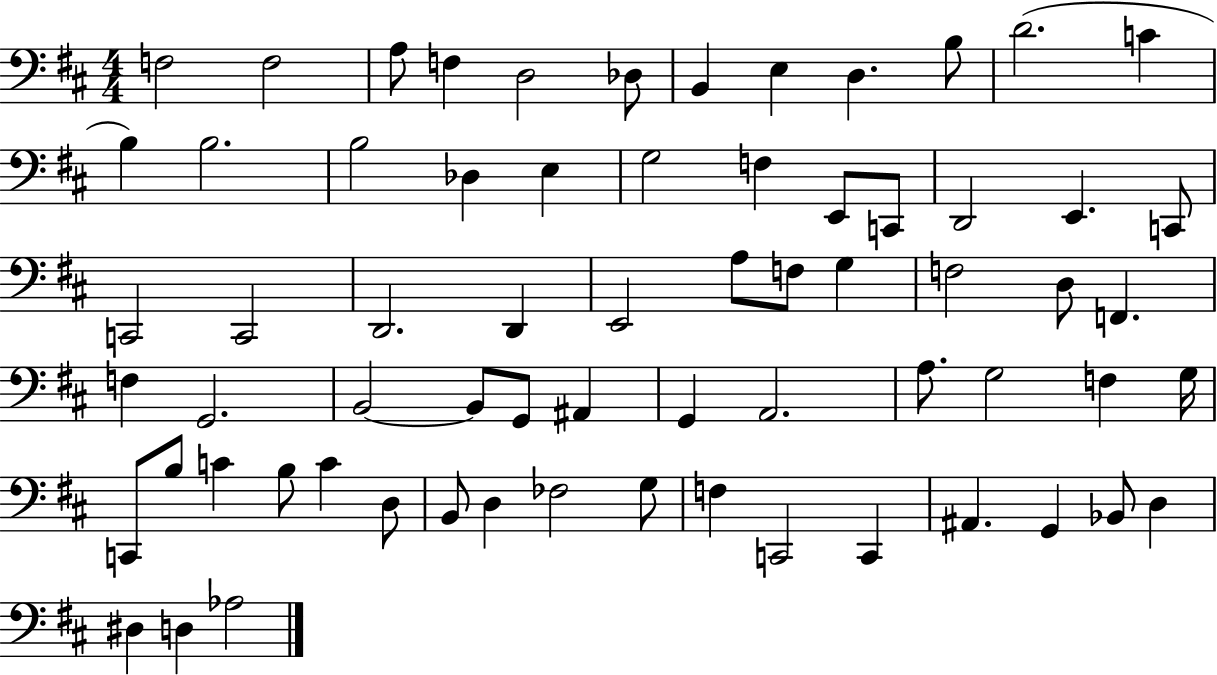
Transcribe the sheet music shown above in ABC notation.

X:1
T:
M:4/4
L:1/8
K:D clef=bass
=F,4 =F,4 | A, =F,2 D,4 _D, | B,,2 E,2 D,3 B, | (D6 =C2 |
B,2) B,6 | B,4 _D,2 E,2 | G,4 =F,2 E,, =C,, | D,,4 E,,3 =C,, |
=C,,4 =C,,4 | D,,6 D,,2 | E,,4 A, =F, G,2 | =F,4 D, =F,,3 |
=F,2 G,,6 | B,,4- B,, G,, ^A,,2 | G,,2 A,,6 | A,3/2 G,4 =F,2 G,/2 |
=C,, B, =C2 B, =C2 D, | B,, D,2 _F,4 G, | =F,2 =C,,4 =C,,2 | ^A,,3 G,,2 _B,, D,2 |
^D,2 =D,2 _A,4 |]